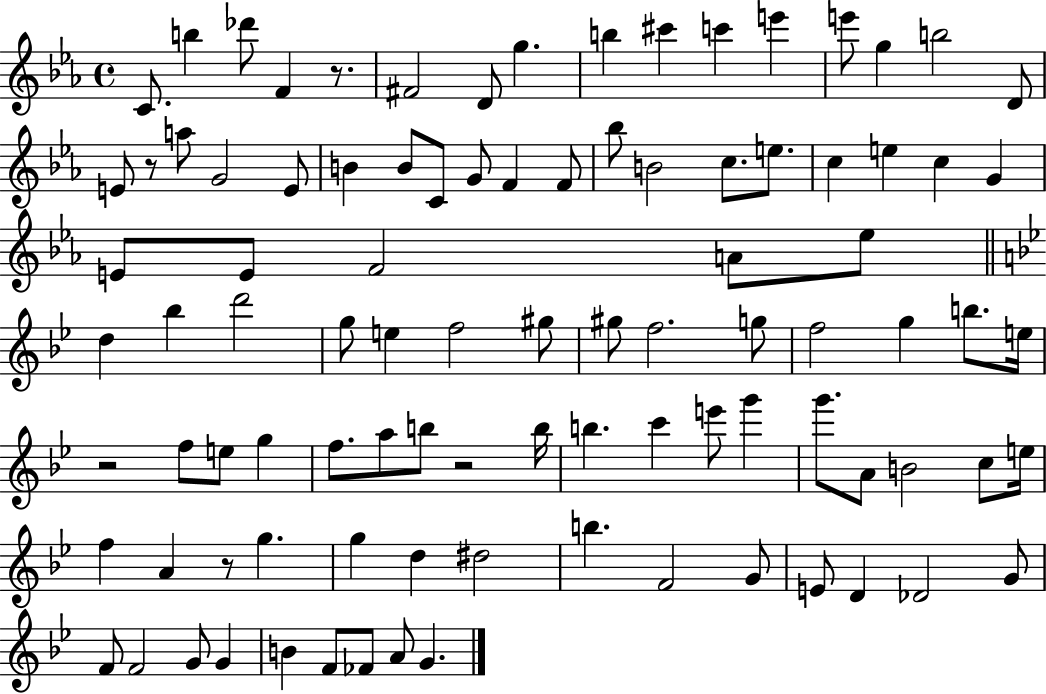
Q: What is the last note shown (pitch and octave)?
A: G4